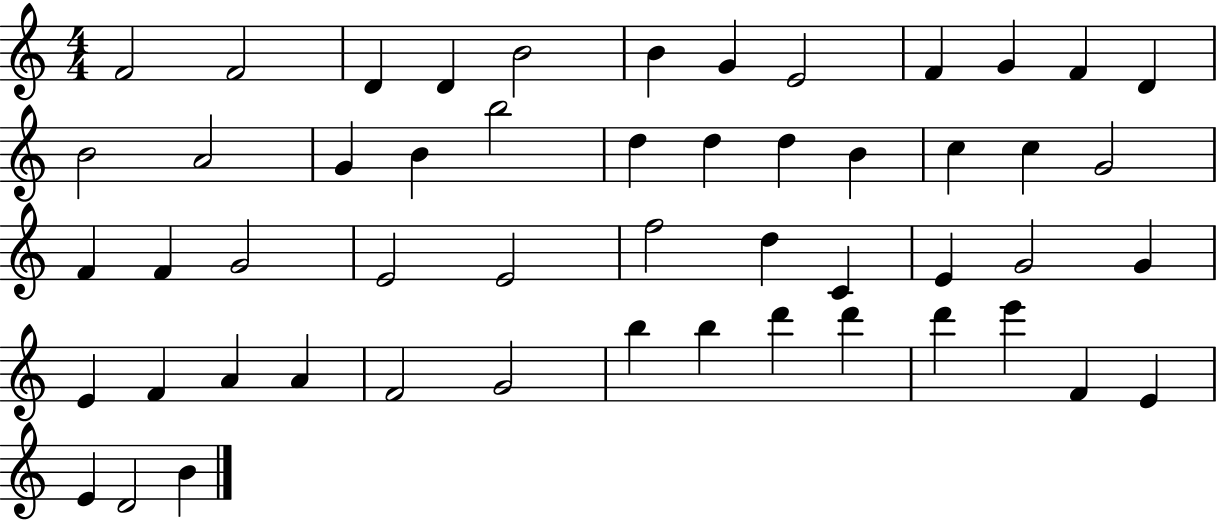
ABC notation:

X:1
T:
M:4/4
L:1/8
K:C
F4 F4 | D2 D2 B4 | B2 G2 E4 | F2 G2 F2 D2 |
B4 A4 | G2 B2 b4 | d2 d2 d2 B2 | c2 c2 G4 |
F2 F2 G4 | E4 E4 | f4 d2 C2 | E2 G4 G2 |
E2 F2 A2 A2 | F4 G4 | b2 b2 d'2 d'2 | d'2 e'2 F2 E2 |
E2 D4 B2 |]